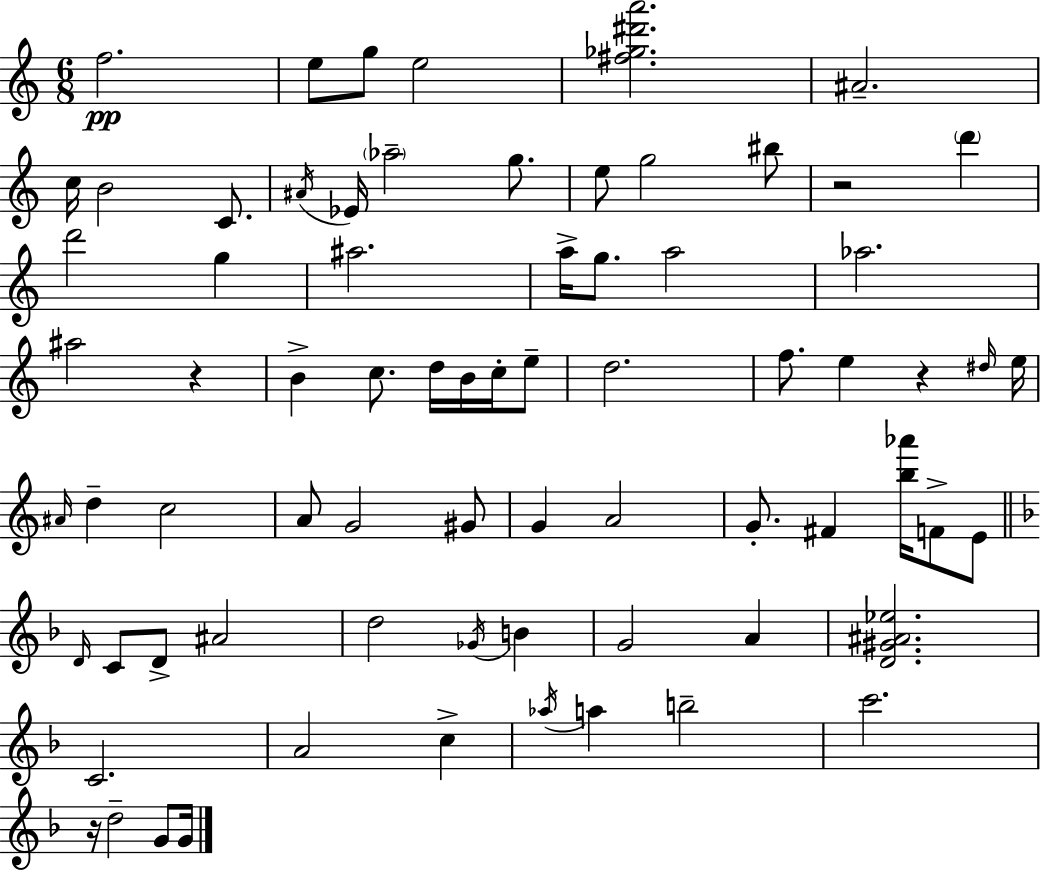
F5/h. E5/e G5/e E5/h [F#5,Gb5,D#6,A6]/h. A#4/h. C5/s B4/h C4/e. {A#4/s} Eb4/s Ab5/h G5/e. E5/e G5/h B#5/e R/h D6/q D6/h G5/q A#5/h. A5/s G5/e. A5/h Ab5/h. A#5/h R/q B4/q C5/e. D5/s B4/s C5/s E5/e D5/h. F5/e. E5/q R/q {D#5/s} E5/s {A#4/s} D5/q C5/h A4/e G4/h G#4/e G4/q A4/h G4/e. F#4/q [B5,Ab6]/s F4/e E4/e {D4/s} C4/e D4/e A#4/h D5/h {Gb4/s} B4/q G4/h A4/q [D4,G#4,A#4,Eb5]/h. C4/h. A4/h C5/q {Ab5/s} A5/q B5/h C6/h. R/s D5/h G4/e G4/s